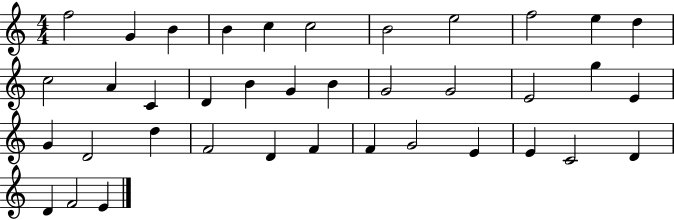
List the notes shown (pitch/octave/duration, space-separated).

F5/h G4/q B4/q B4/q C5/q C5/h B4/h E5/h F5/h E5/q D5/q C5/h A4/q C4/q D4/q B4/q G4/q B4/q G4/h G4/h E4/h G5/q E4/q G4/q D4/h D5/q F4/h D4/q F4/q F4/q G4/h E4/q E4/q C4/h D4/q D4/q F4/h E4/q